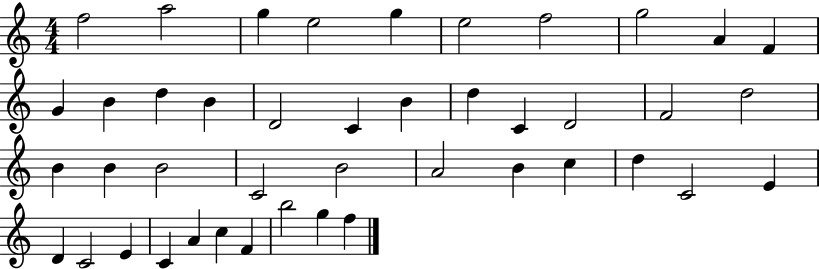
F5/h A5/h G5/q E5/h G5/q E5/h F5/h G5/h A4/q F4/q G4/q B4/q D5/q B4/q D4/h C4/q B4/q D5/q C4/q D4/h F4/h D5/h B4/q B4/q B4/h C4/h B4/h A4/h B4/q C5/q D5/q C4/h E4/q D4/q C4/h E4/q C4/q A4/q C5/q F4/q B5/h G5/q F5/q